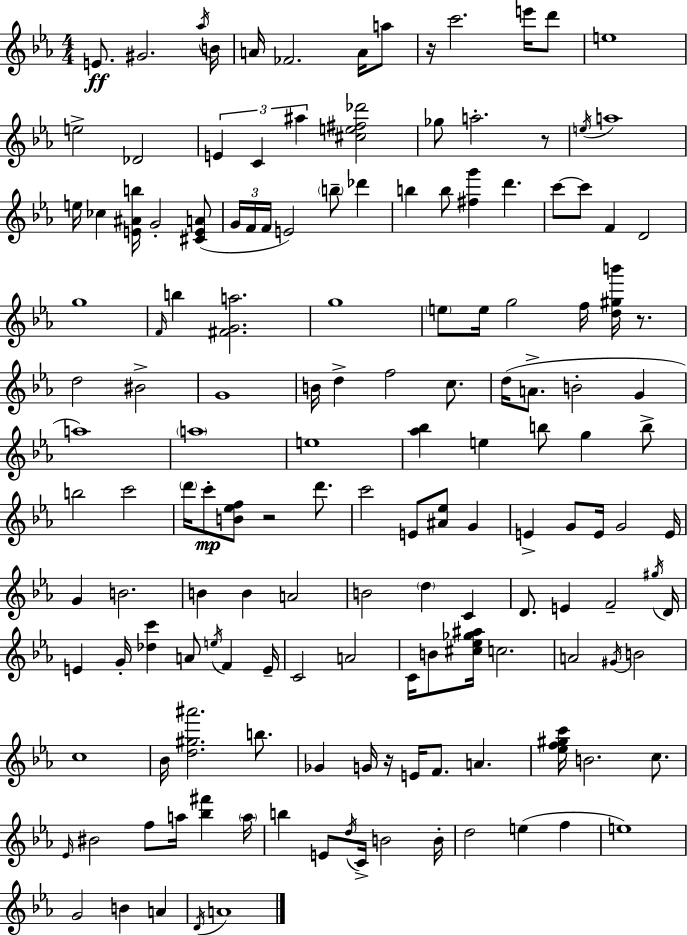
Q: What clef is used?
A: treble